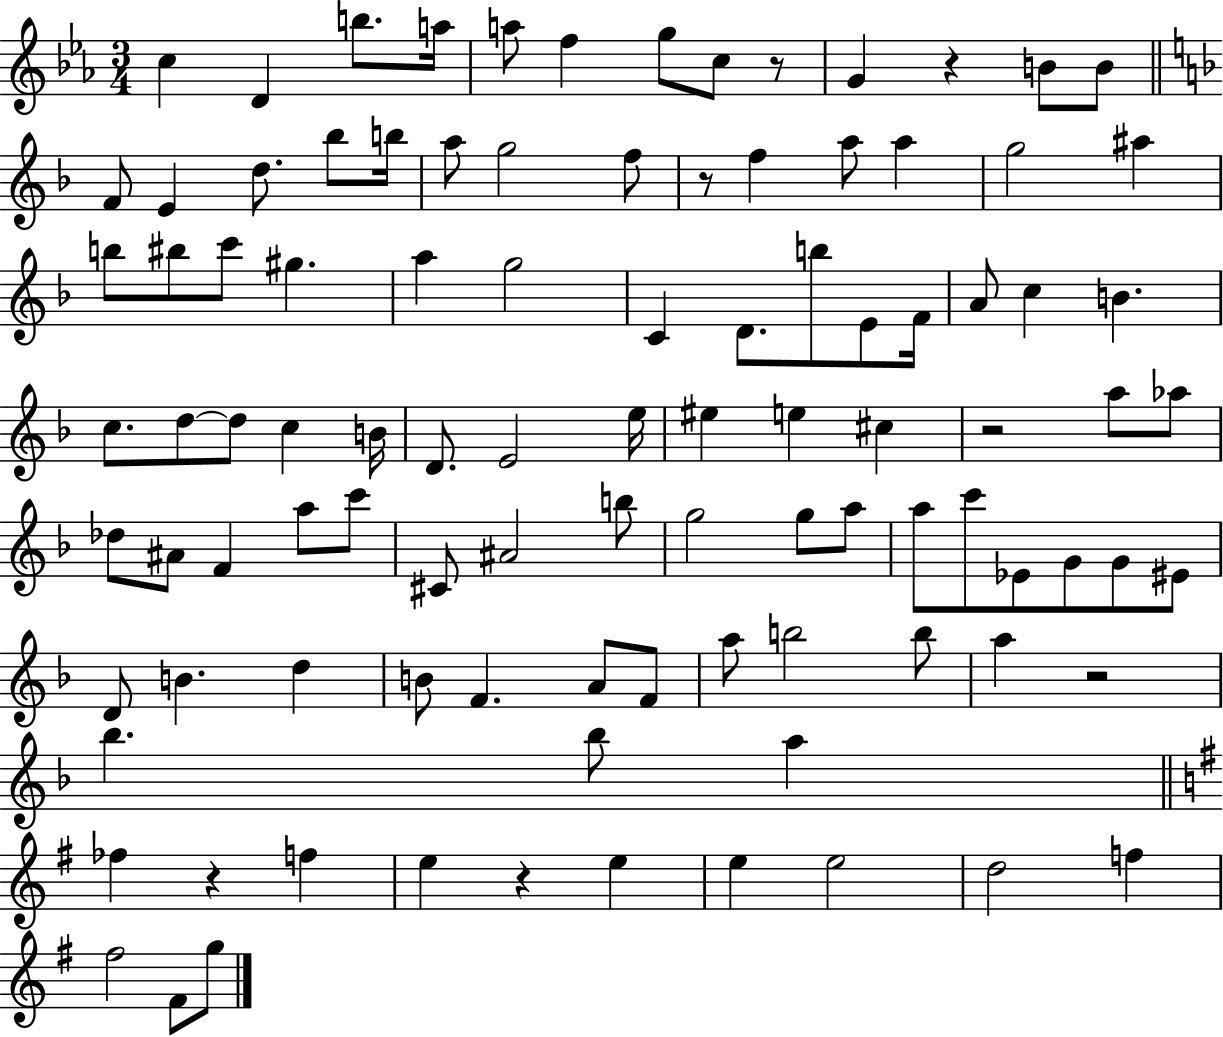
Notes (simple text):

C5/q D4/q B5/e. A5/s A5/e F5/q G5/e C5/e R/e G4/q R/q B4/e B4/e F4/e E4/q D5/e. Bb5/e B5/s A5/e G5/h F5/e R/e F5/q A5/e A5/q G5/h A#5/q B5/e B#5/e C6/e G#5/q. A5/q G5/h C4/q D4/e. B5/e E4/e F4/s A4/e C5/q B4/q. C5/e. D5/e D5/e C5/q B4/s D4/e. E4/h E5/s E#5/q E5/q C#5/q R/h A5/e Ab5/e Db5/e A#4/e F4/q A5/e C6/e C#4/e A#4/h B5/e G5/h G5/e A5/e A5/e C6/e Eb4/e G4/e G4/e E#4/e D4/e B4/q. D5/q B4/e F4/q. A4/e F4/e A5/e B5/h B5/e A5/q R/h Bb5/q. Bb5/e A5/q Fb5/q R/q F5/q E5/q R/q E5/q E5/q E5/h D5/h F5/q F#5/h F#4/e G5/e